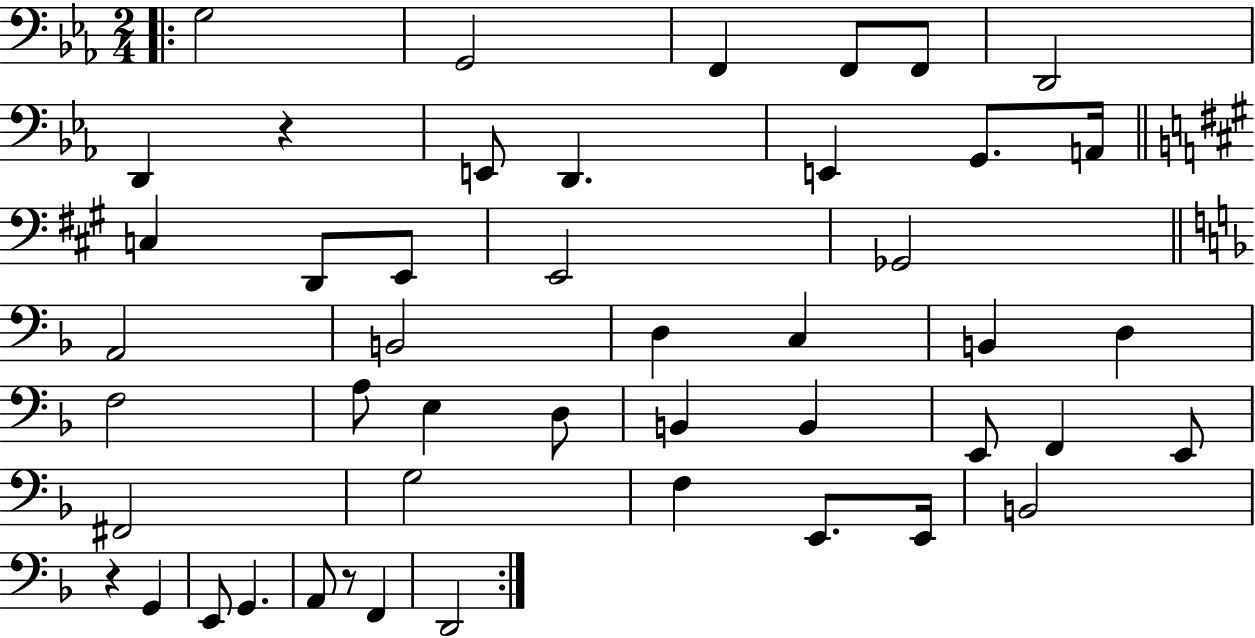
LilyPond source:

{
  \clef bass
  \numericTimeSignature
  \time 2/4
  \key ees \major
  \repeat volta 2 { \bar ".|:" g2 | g,2 | f,4 f,8 f,8 | d,2 | \break d,4 r4 | e,8 d,4. | e,4 g,8. a,16 | \bar "||" \break \key a \major c4 d,8 e,8 | e,2 | ges,2 | \bar "||" \break \key f \major a,2 | b,2 | d4 c4 | b,4 d4 | \break f2 | a8 e4 d8 | b,4 b,4 | e,8 f,4 e,8 | \break fis,2 | g2 | f4 e,8. e,16 | b,2 | \break r4 g,4 | e,8 g,4. | a,8 r8 f,4 | d,2 | \break }
}